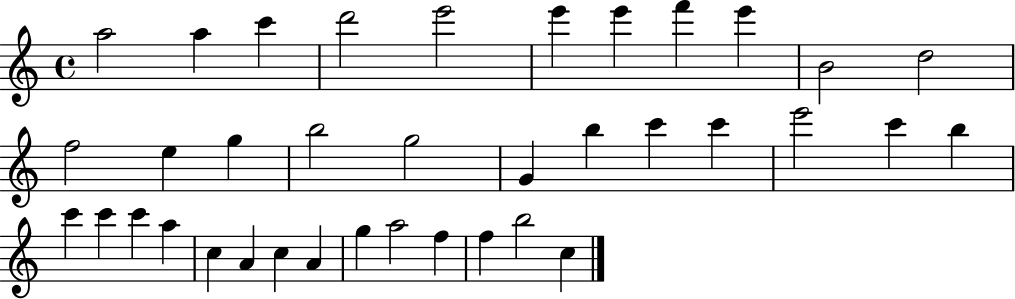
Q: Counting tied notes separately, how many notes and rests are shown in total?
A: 37